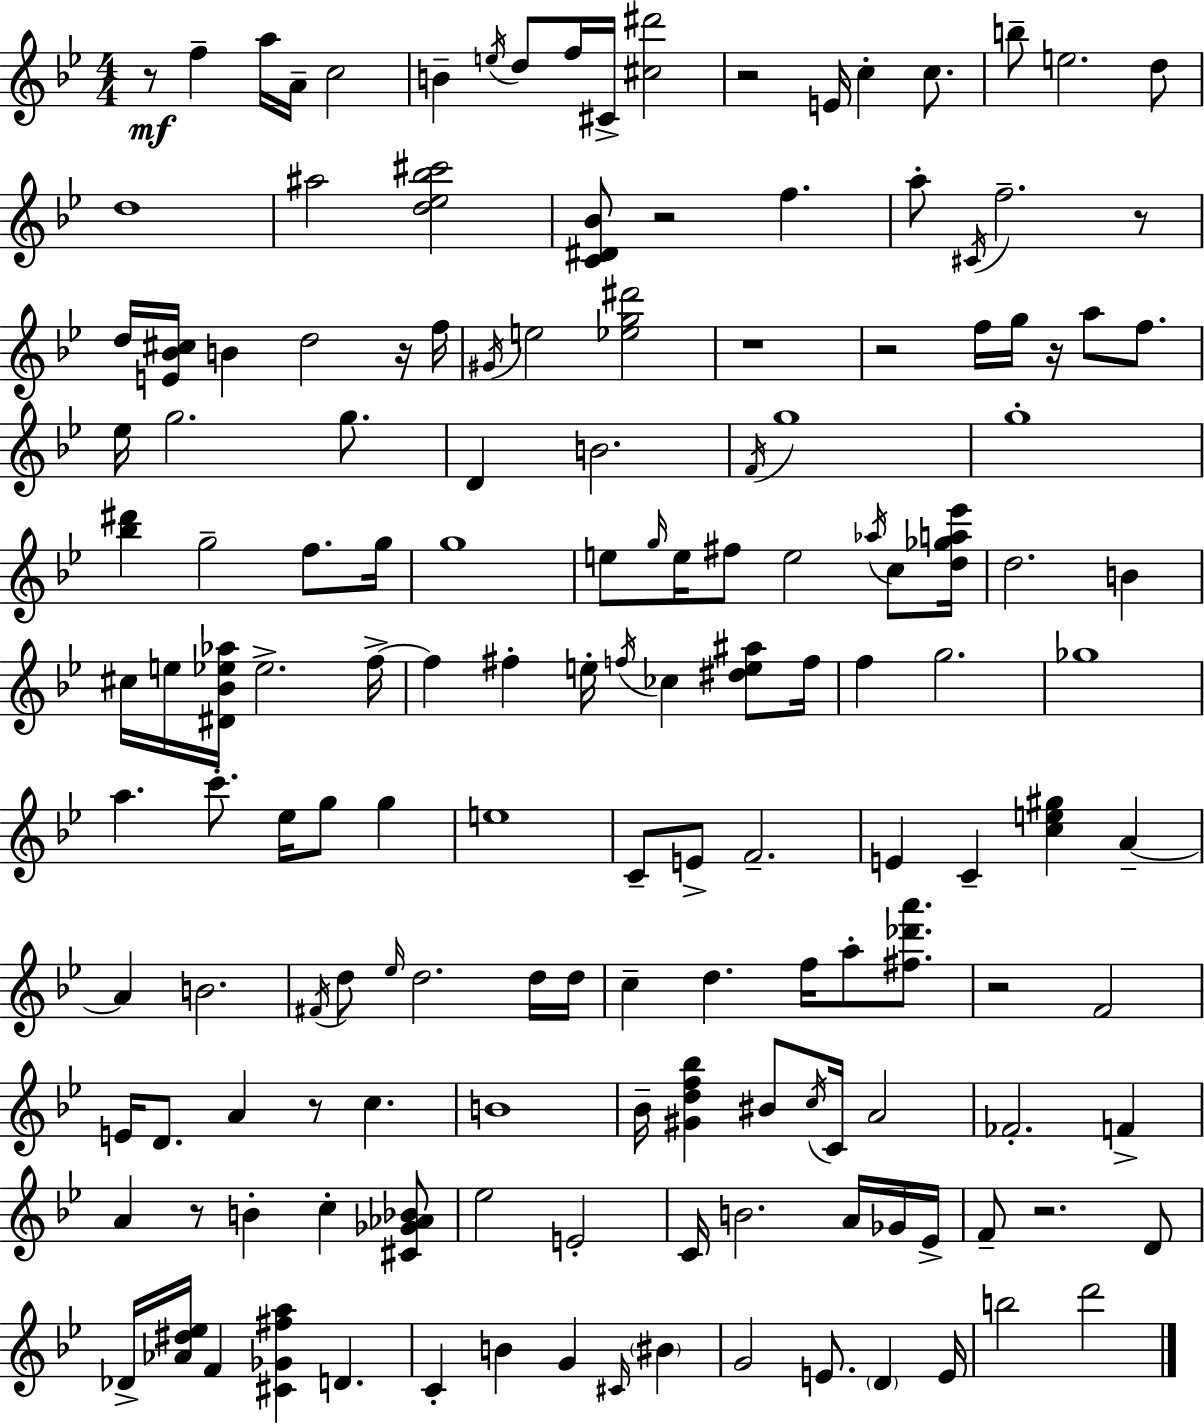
{
  \clef treble
  \numericTimeSignature
  \time 4/4
  \key bes \major
  r8\mf f''4-- a''16 a'16-- c''2 | b'4-- \acciaccatura { e''16 } d''8 f''16 cis'16-> <cis'' dis'''>2 | r2 e'16 c''4-. c''8. | b''8-- e''2. d''8 | \break d''1 | ais''2 <d'' ees'' bes'' cis'''>2 | <c' dis' bes'>8 r2 f''4. | a''8-. \acciaccatura { cis'16 } f''2.-- r8 | \break d''16 <e' bes' cis''>16 b'4 d''2 r16 f''16 | \acciaccatura { gis'16 } e''2 <ees'' g'' dis'''>2 | r1 | r2 f''16 g''16 r16 a''8 f''8. | \break ees''16 g''2. g''8. | d'4 b'2. | \acciaccatura { f'16 } g''1 | g''1-. | \break <bes'' dis'''>4 g''2-- f''8. g''16 | g''1 | e''8 \grace { g''16 } e''16 fis''8 e''2 \acciaccatura { aes''16 } c''8 <d'' ges'' a'' ees'''>16 | d''2. b'4 | \break cis''16 e''16 <dis' bes' ees'' aes''>16 ees''2.-> f''16->~ | f''4 fis''4-. e''16-. \acciaccatura { f''16 } ces''4 <dis'' e'' ais''>8 f''16 | f''4 g''2. | ges''1 | \break a''4. c'''8.-. ees''16 g''8 g''4 | e''1 | c'8-- e'8-> f'2.-- | e'4 c'4-- <c'' e'' gis''>4 a'4--~ | \break a'4 b'2. | \acciaccatura { fis'16 } d''8 \grace { ees''16 } d''2. d''16 d''16 | c''4-- d''4. f''16 a''8-. <fis'' des''' a'''>8. | r2 f'2 | \break e'16 d'8. a'4 r8 c''4. | b'1 | bes'16-- <gis' d'' f'' bes''>4 bis'8 \acciaccatura { c''16 } c'16 a'2 | fes'2.-. f'4-> | \break a'4 r8 b'4-. c''4-. <cis' ges' aes' bes'>8 | ees''2 e'2-. | c'16 b'2. a'16 ges'16 ees'16-> | f'8-- r2. d'8 | \break des'16-> <aes' dis'' ees''>16 f'4 <cis' ges' fis'' a''>4 d'4. | c'4-. b'4 g'4 \grace { cis'16 } \parenthesize bis'4 | g'2 e'8. \parenthesize d'4 e'16 | b''2 d'''2 | \break \bar "|."
}